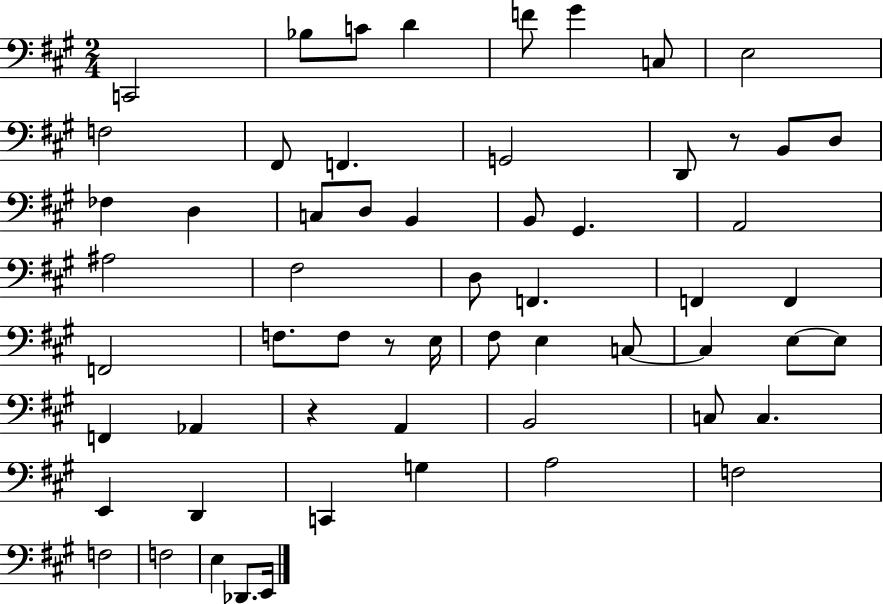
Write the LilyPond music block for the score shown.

{
  \clef bass
  \numericTimeSignature
  \time 2/4
  \key a \major
  c,2 | bes8 c'8 d'4 | f'8 gis'4 c8 | e2 | \break f2 | fis,8 f,4. | g,2 | d,8 r8 b,8 d8 | \break fes4 d4 | c8 d8 b,4 | b,8 gis,4. | a,2 | \break ais2 | fis2 | d8 f,4. | f,4 f,4 | \break f,2 | f8. f8 r8 e16 | fis8 e4 c8~ | c4 e8~ e8 | \break f,4 aes,4 | r4 a,4 | b,2 | c8 c4. | \break e,4 d,4 | c,4 g4 | a2 | f2 | \break f2 | f2 | e4 des,8. e,16 | \bar "|."
}